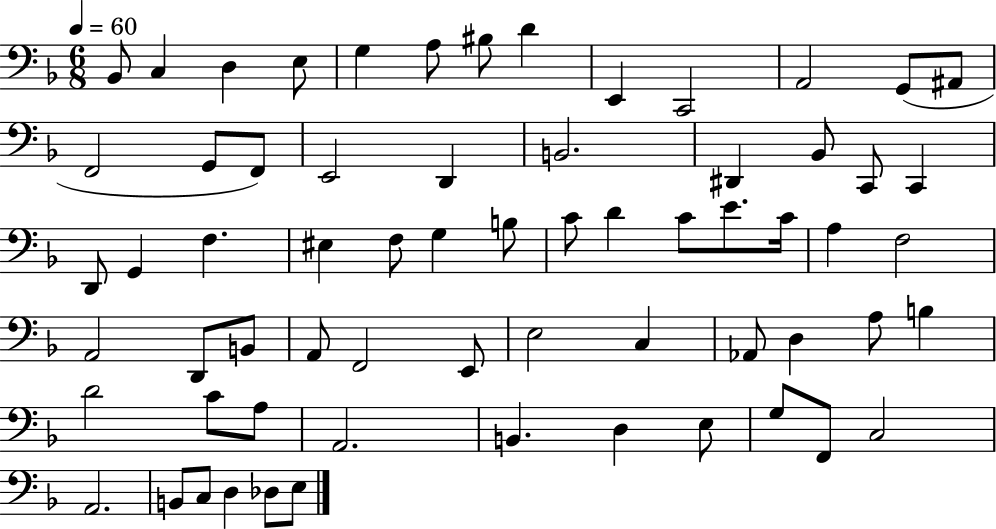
{
  \clef bass
  \numericTimeSignature
  \time 6/8
  \key f \major
  \tempo 4 = 60
  bes,8 c4 d4 e8 | g4 a8 bis8 d'4 | e,4 c,2 | a,2 g,8( ais,8 | \break f,2 g,8 f,8) | e,2 d,4 | b,2. | dis,4 bes,8 c,8 c,4 | \break d,8 g,4 f4. | eis4 f8 g4 b8 | c'8 d'4 c'8 e'8. c'16 | a4 f2 | \break a,2 d,8 b,8 | a,8 f,2 e,8 | e2 c4 | aes,8 d4 a8 b4 | \break d'2 c'8 a8 | a,2. | b,4. d4 e8 | g8 f,8 c2 | \break a,2. | b,8 c8 d4 des8 e8 | \bar "|."
}